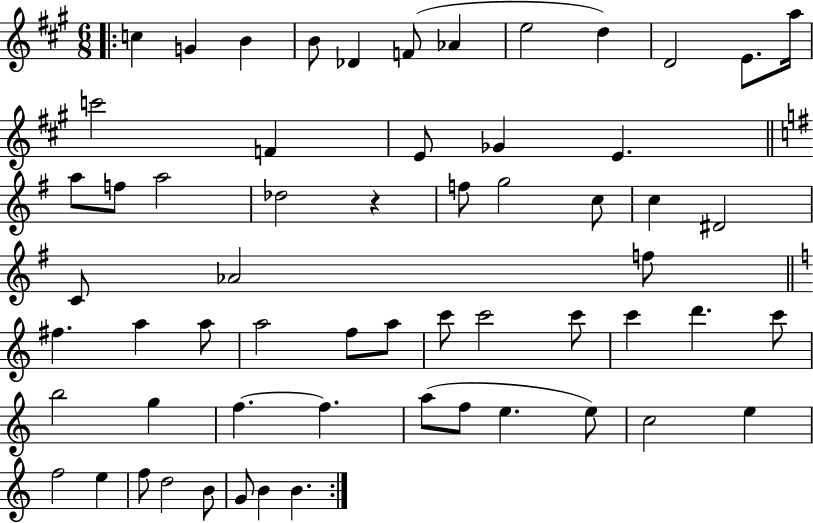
X:1
T:
M:6/8
L:1/8
K:A
|: =c2 =G2 B2 | B _D2 (=F _A2 | e4 d2) | D4 E3/2 a/2 |
=c'4 =F2 | E _G2 E3 ||
K:G
a =f a4 | _d4 z2 | =f g4 c | c2 ^D4 |
C _A4 =f ||
K:C
^f3 a2 a | a4 f a | c' c'4 c' | c'2 d'3 c' |
b4 g2 | f3- f3 | (a f e3 e) | c4 e2 |
f4 e2 | f d4 B | G B2 B3 :|